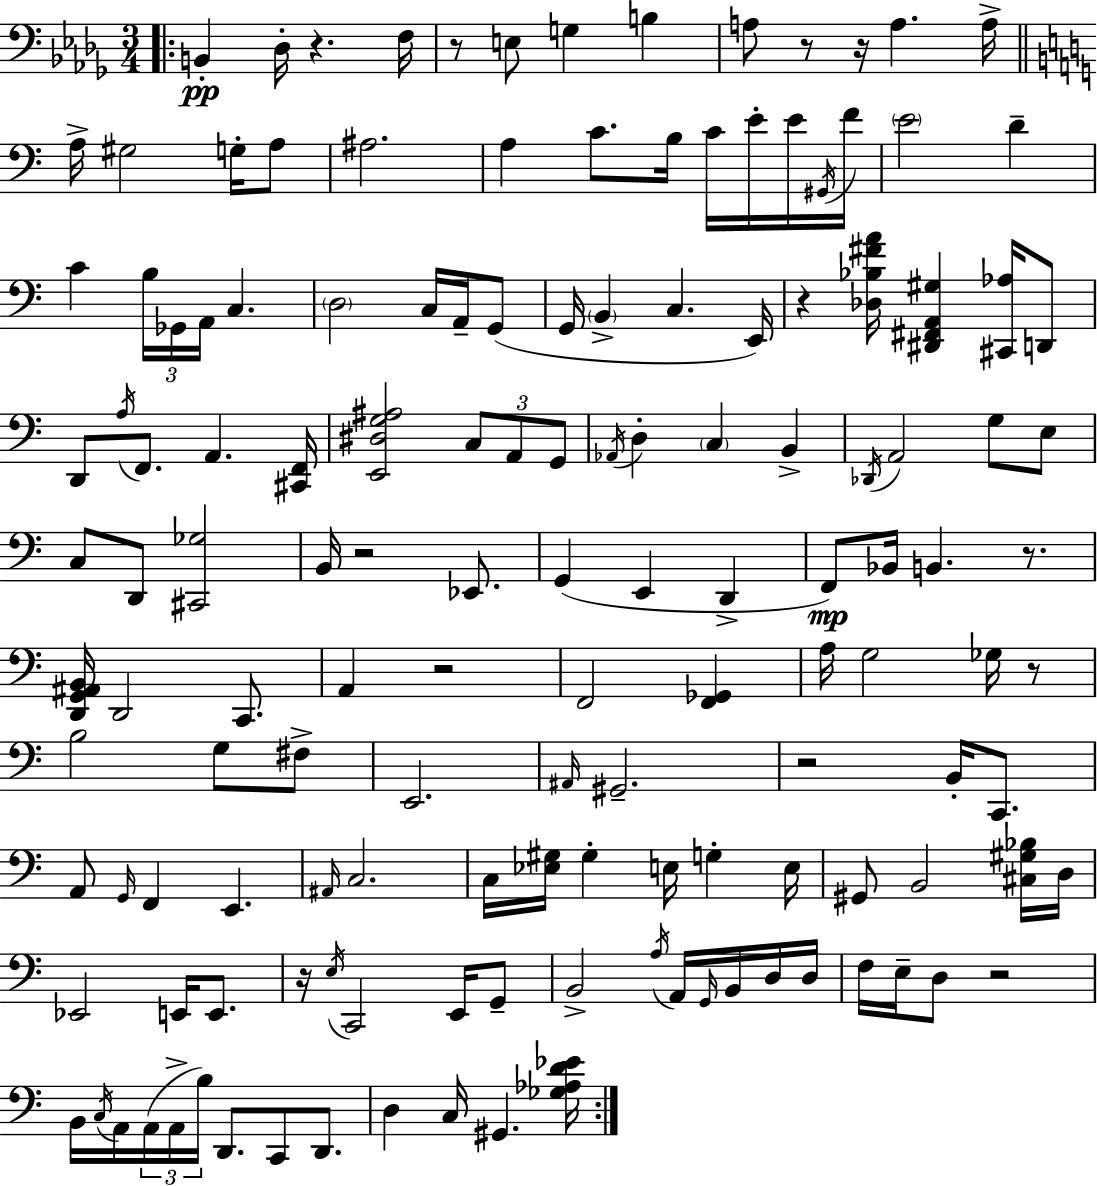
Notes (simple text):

B2/q Db3/s R/q. F3/s R/e E3/e G3/q B3/q A3/e R/e R/s A3/q. A3/s A3/s G#3/h G3/s A3/e A#3/h. A3/q C4/e. B3/s C4/s E4/s E4/s {G#2/s} F4/s E4/h D4/q C4/q 3(B3/s Gb2/s A2/s) C3/q. D3/h C3/s A2/s G2/e G2/s B2/q C3/q. E2/s R/q [Db3,Bb3,F#4,A4]/s [D#2,F#2,A2,G#3]/q [C#2,Ab3]/s D2/e D2/e {A3/s} F2/e. A2/q. [C#2,F2]/s [E2,D#3,G3,A#3]/h 3(C3/e A2/e G2/e) {Ab2/s} D3/q C3/q B2/q {Db2/s} A2/h G3/e E3/e C3/e D2/e [C#2,Gb3]/h B2/s R/h Eb2/e. G2/q E2/q D2/q F2/e Bb2/s B2/q. R/e. [D2,G2,A#2,B2]/s D2/h C2/e. A2/q R/h F2/h [F2,Gb2]/q A3/s G3/h Gb3/s R/e B3/h G3/e F#3/e E2/h. {A#2/s} G#2/h. R/h B2/s C2/e. A2/e {G2/s} F2/q E2/q. {A#2/s} C3/h. C3/s [Eb3,G#3]/s G#3/q E3/s G3/q E3/s G#2/e B2/h [C#3,G#3,Bb3]/s D3/s Eb2/h E2/s E2/e. R/s {E3/s} C2/h E2/s G2/e B2/h {A3/s} A2/s {G2/s} B2/s D3/s D3/s F3/s E3/s D3/e R/h B2/s {C3/s} A2/s 3(A2/s A2/s B3/s) D2/e. C2/e D2/e. D3/q C3/s G#2/q. [Gb3,Ab3,D4,Eb4]/s